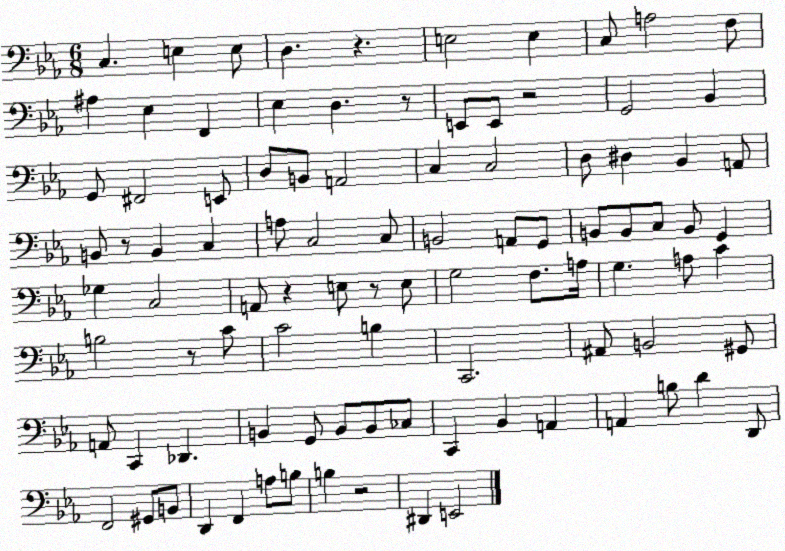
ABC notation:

X:1
T:
M:6/8
L:1/8
K:Eb clef=bass
C,3 =E,2 =E, | D,3 z3 | =E,4 =E,2 | C, =A,4 F, |
^A,2 E,2 F,,2 | E,2 D,3 z | =E,, =E,, z4 | G,,4 B,,2 |
G,, ^F,,4 =E,, | D, =B,, =A,,4 | C,2 C,4 | D, ^D,2 B,,2 =A,, |
=B,, z =B,,2 C,2 | =A, C,4 C, | =B,,4 =A,, G,, | =B,, =B,, C, =B,, G,,2 |
_G,2 C,4 | =A,, z2 =E, z =E, | G,4 F,3/2 =A,/2 | G,3 =A, C2 |
=B,4 z C | C4 =B,2 | C,,6 | ^A,, =B,,4 ^G,, |
=A,, C,,2 _D,,3 | =B,,2 G,, =B,, =B,, _C, | C,,2 B,,2 =A,,2 | =A,,2 =B, D2 D,, |
F,,4 ^G,, =B,, | D,,2 F,,2 =A, =B, | =B,2 z4 | ^D,,2 =E,,4 |]